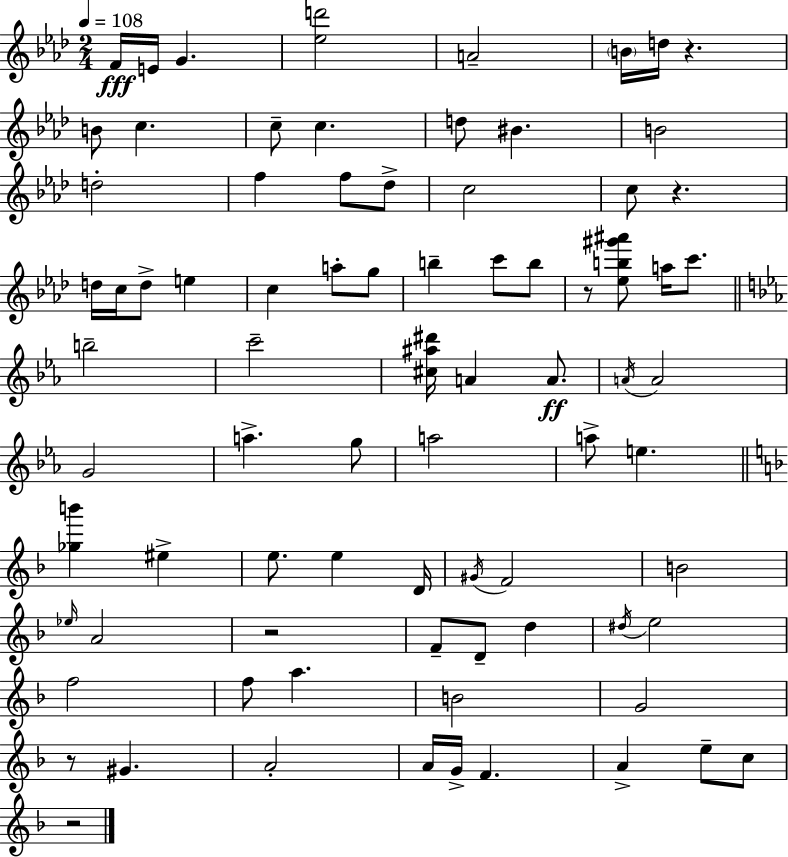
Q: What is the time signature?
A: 2/4